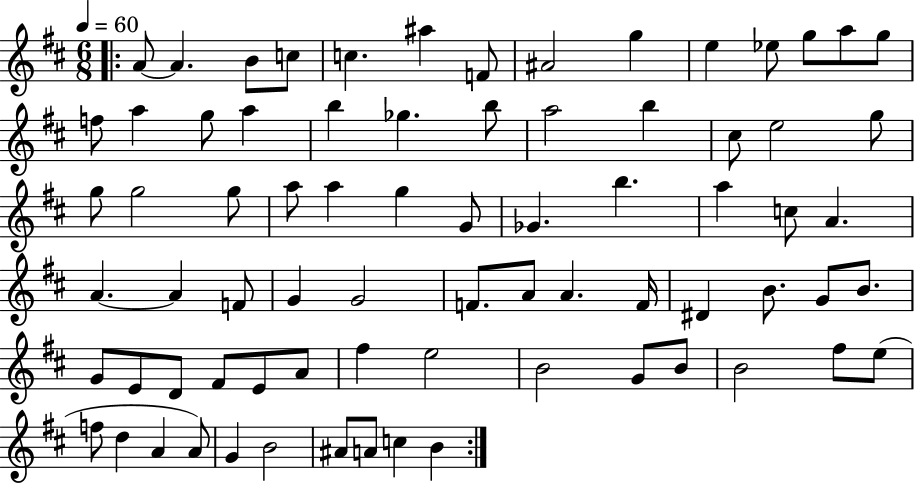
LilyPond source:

{
  \clef treble
  \numericTimeSignature
  \time 6/8
  \key d \major
  \tempo 4 = 60
  \repeat volta 2 { \bar ".|:" a'8~ a'4. b'8 c''8 | c''4. ais''4 f'8 | ais'2 g''4 | e''4 ees''8 g''8 a''8 g''8 | \break f''8 a''4 g''8 a''4 | b''4 ges''4. b''8 | a''2 b''4 | cis''8 e''2 g''8 | \break g''8 g''2 g''8 | a''8 a''4 g''4 g'8 | ges'4. b''4. | a''4 c''8 a'4. | \break a'4.~ a'4 f'8 | g'4 g'2 | f'8. a'8 a'4. f'16 | dis'4 b'8. g'8 b'8. | \break g'8 e'8 d'8 fis'8 e'8 a'8 | fis''4 e''2 | b'2 g'8 b'8 | b'2 fis''8 e''8( | \break f''8 d''4 a'4 a'8) | g'4 b'2 | ais'8 a'8 c''4 b'4 | }
}